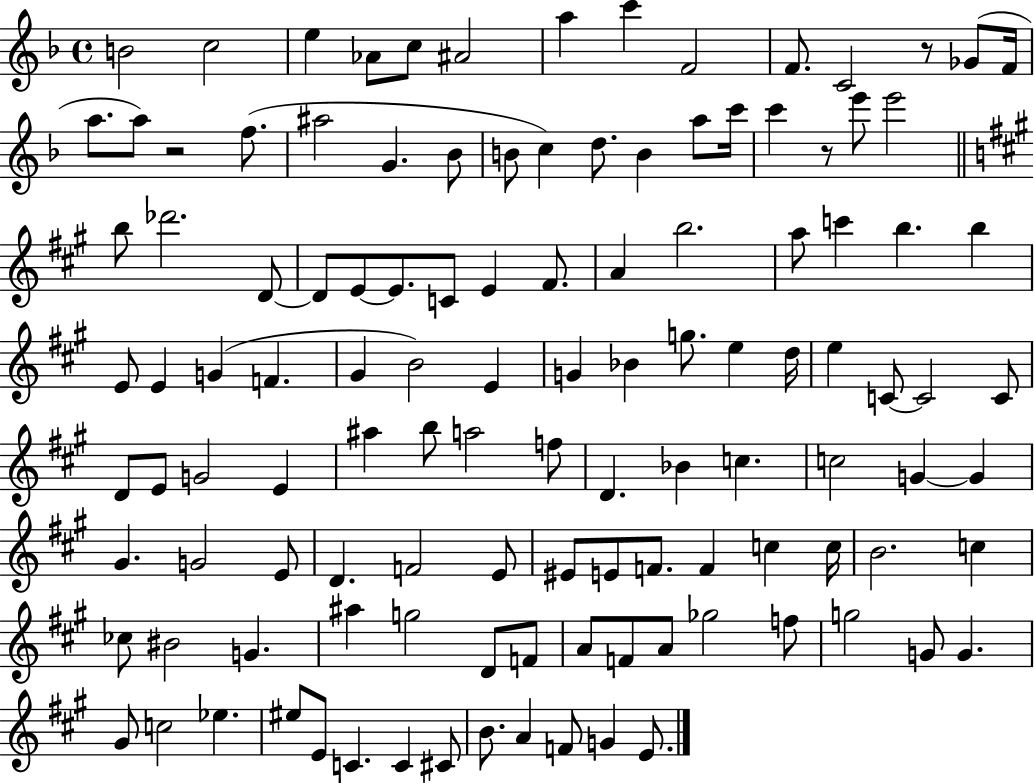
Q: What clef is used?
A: treble